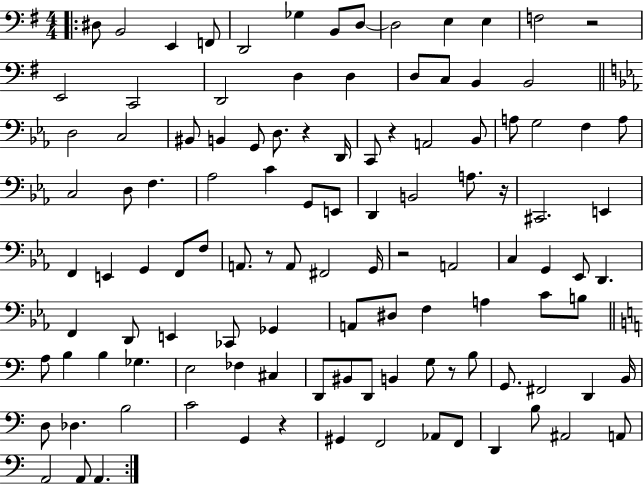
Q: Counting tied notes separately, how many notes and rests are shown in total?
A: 113